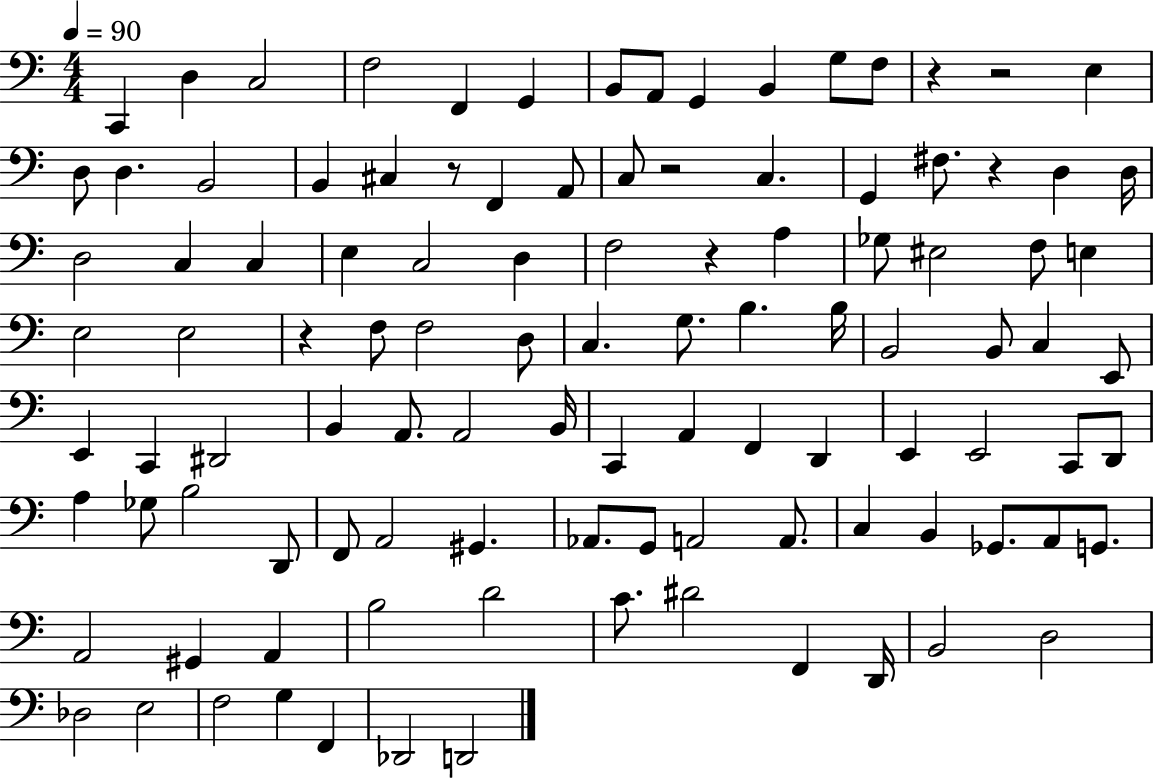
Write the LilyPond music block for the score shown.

{
  \clef bass
  \numericTimeSignature
  \time 4/4
  \key c \major
  \tempo 4 = 90
  c,4 d4 c2 | f2 f,4 g,4 | b,8 a,8 g,4 b,4 g8 f8 | r4 r2 e4 | \break d8 d4. b,2 | b,4 cis4 r8 f,4 a,8 | c8 r2 c4. | g,4 fis8. r4 d4 d16 | \break d2 c4 c4 | e4 c2 d4 | f2 r4 a4 | ges8 eis2 f8 e4 | \break e2 e2 | r4 f8 f2 d8 | c4. g8. b4. b16 | b,2 b,8 c4 e,8 | \break e,4 c,4 dis,2 | b,4 a,8. a,2 b,16 | c,4 a,4 f,4 d,4 | e,4 e,2 c,8 d,8 | \break a4 ges8 b2 d,8 | f,8 a,2 gis,4. | aes,8. g,8 a,2 a,8. | c4 b,4 ges,8. a,8 g,8. | \break a,2 gis,4 a,4 | b2 d'2 | c'8. dis'2 f,4 d,16 | b,2 d2 | \break des2 e2 | f2 g4 f,4 | des,2 d,2 | \bar "|."
}